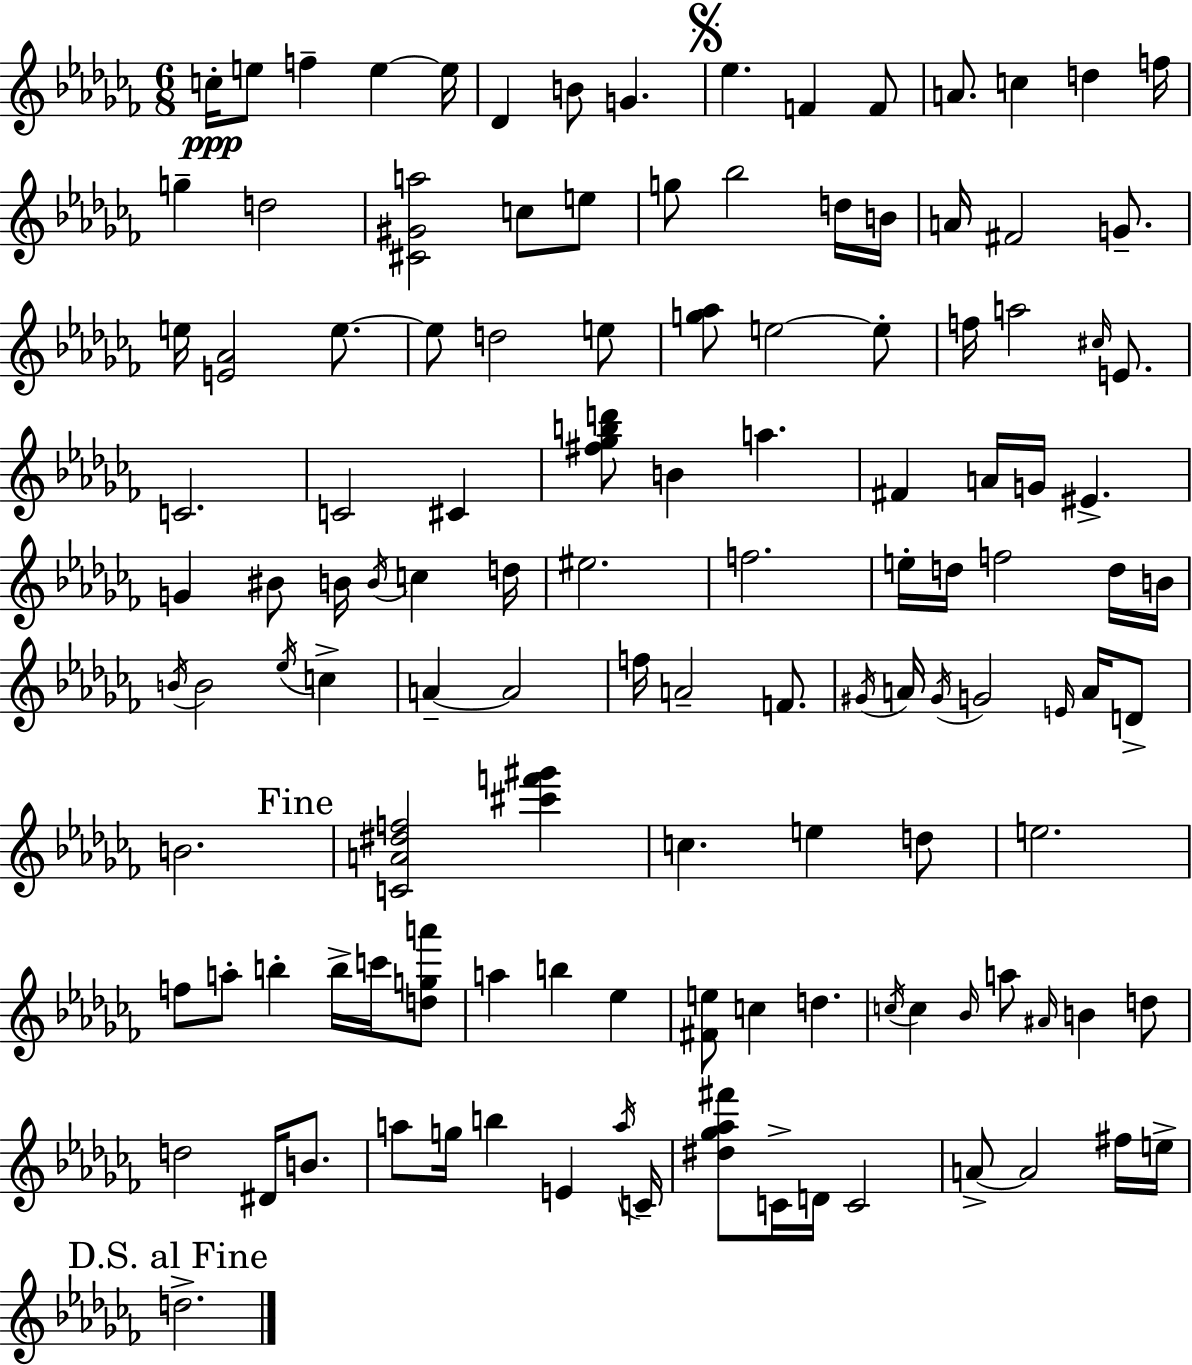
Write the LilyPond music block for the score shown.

{
  \clef treble
  \numericTimeSignature
  \time 6/8
  \key aes \minor
  c''16-.\ppp e''8 f''4-- e''4~ e''16 | des'4 b'8 g'4. | \mark \markup { \musicglyph "scripts.segno" } ees''4. f'4 f'8 | a'8. c''4 d''4 f''16 | \break g''4-- d''2 | <cis' gis' a''>2 c''8 e''8 | g''8 bes''2 d''16 b'16 | a'16 fis'2 g'8.-- | \break e''16 <e' aes'>2 e''8.~ | e''8 d''2 e''8 | <g'' aes''>8 e''2~ e''8-. | f''16 a''2 \grace { cis''16 } e'8. | \break c'2. | c'2 cis'4 | <fis'' ges'' b'' d'''>8 b'4 a''4. | fis'4 a'16 g'16 eis'4.-> | \break g'4 bis'8 b'16 \acciaccatura { b'16 } c''4 d''16 | eis''2. | f''2. | e''16-. d''16 f''2 d''16 b'16 | \break \acciaccatura { b'16 } b'2 \acciaccatura { ees''16 } c''4-> | a'4--~ a'2 | f''16 a'2-- f'8. | \acciaccatura { gis'16 } a'16 \acciaccatura { gis'16 } g'2 \grace { e'16 } a'16 d'8-> | \break b'2. | \once \override Score.RehearsalMark.break-visibility = #begin-of-line-invisible \once \override Score.RehearsalMark.self-alignment-X = #RIGHT \mark "Fine" <c' a' dis'' f''>2 <cis''' f''' gis'''>4 | c''4. e''4 d''8 | e''2. | \break f''8 a''8-. b''4-. b''16-> c'''16 <d'' g'' a'''>8 | a''4 b''4 ees''4 | <fis' e''>8 c''4 d''4. | \acciaccatura { c''16 } c''4 \grace { bes'16 } a''8 \grace { ais'16 } b'4 d''8 | \break d''2 dis'16 b'8. | a''8 g''16 b''4 e'4 \acciaccatura { a''16 } c'16-- | <dis'' ges'' aes'' fis'''>8 c'16-> d'16 c'2 | a'8->~ a'2 fis''16 e''16-> | \break d''2.-> | \once \override Score.RehearsalMark.break-visibility = #begin-of-line-invisible \once \override Score.RehearsalMark.self-alignment-X = #RIGHT \mark "D.S. al Fine" \bar "|."
}